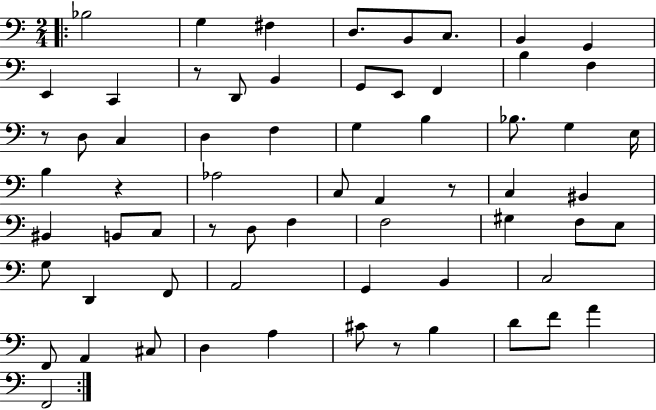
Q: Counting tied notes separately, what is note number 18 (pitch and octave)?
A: D3